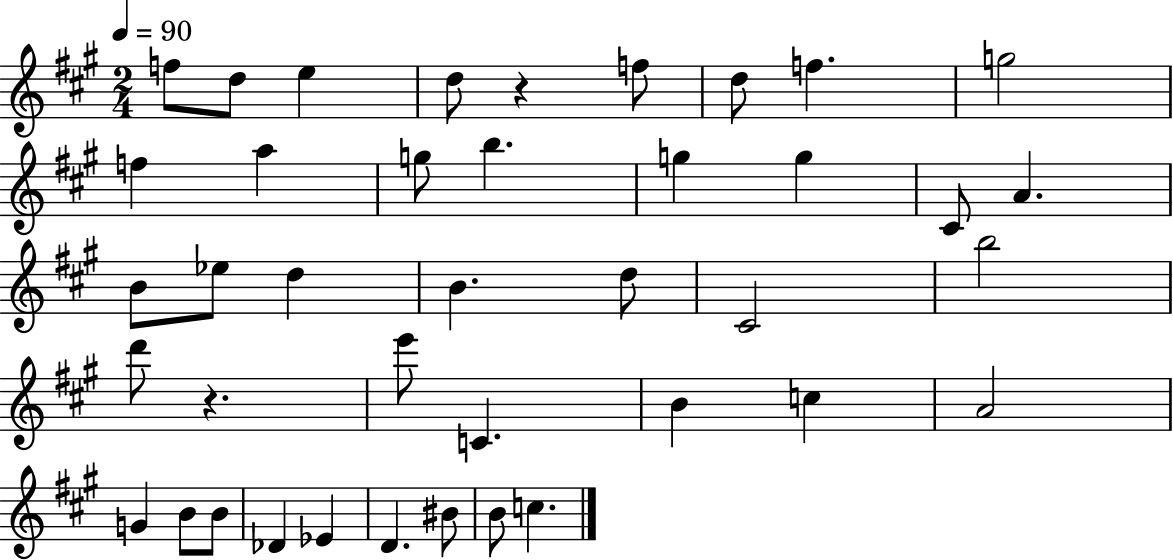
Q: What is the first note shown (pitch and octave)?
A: F5